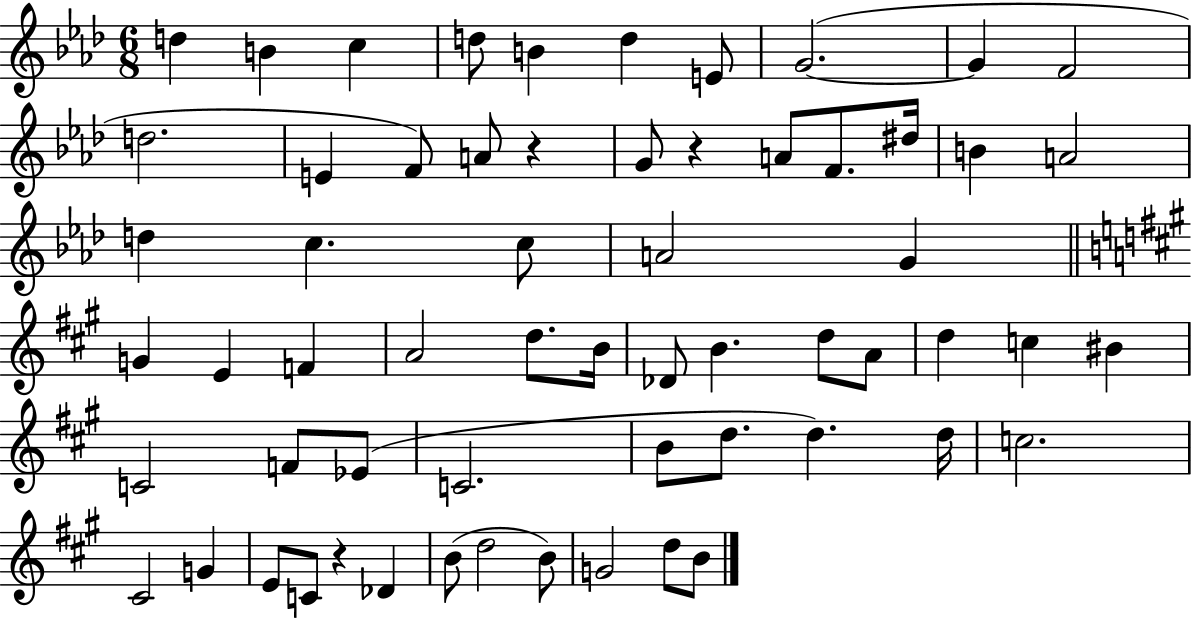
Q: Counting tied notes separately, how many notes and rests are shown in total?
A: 61